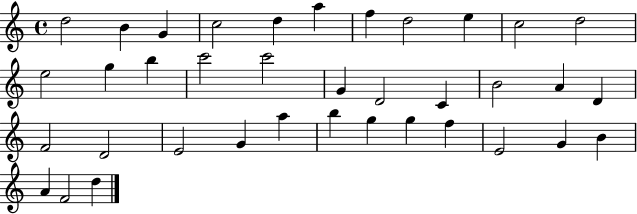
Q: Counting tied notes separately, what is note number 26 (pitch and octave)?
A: G4